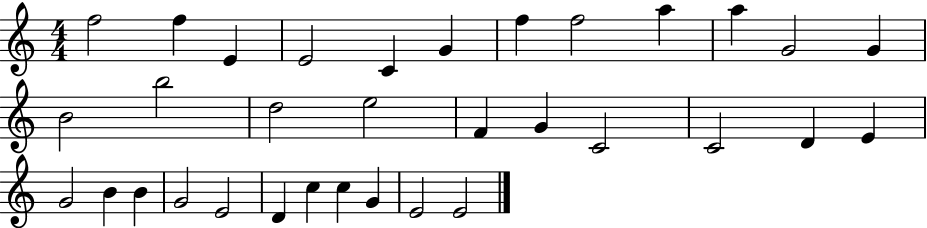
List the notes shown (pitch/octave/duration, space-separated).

F5/h F5/q E4/q E4/h C4/q G4/q F5/q F5/h A5/q A5/q G4/h G4/q B4/h B5/h D5/h E5/h F4/q G4/q C4/h C4/h D4/q E4/q G4/h B4/q B4/q G4/h E4/h D4/q C5/q C5/q G4/q E4/h E4/h